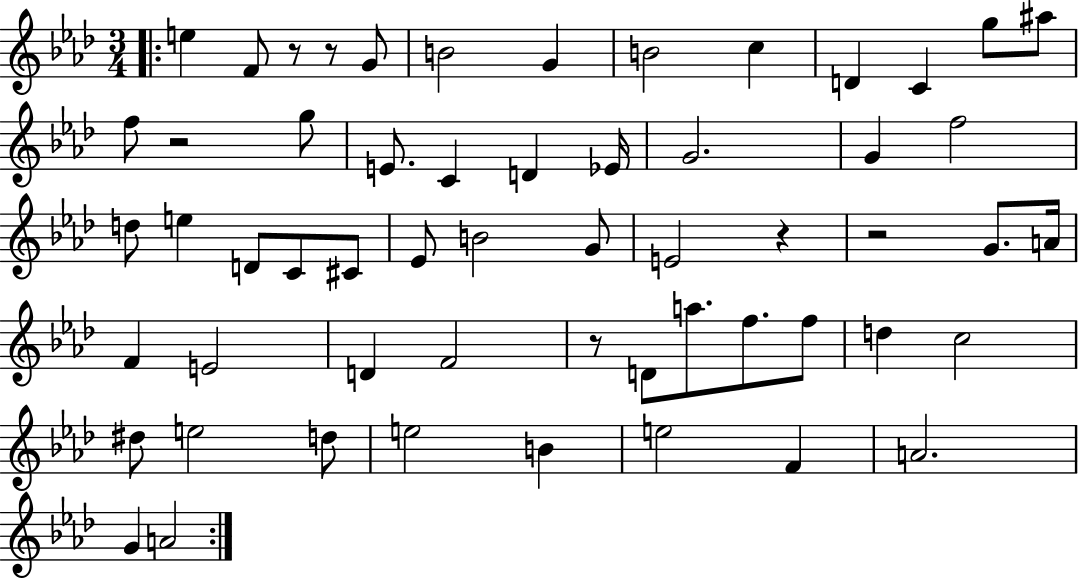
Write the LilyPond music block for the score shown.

{
  \clef treble
  \numericTimeSignature
  \time 3/4
  \key aes \major
  \repeat volta 2 { \bar ".|:" e''4 f'8 r8 r8 g'8 | b'2 g'4 | b'2 c''4 | d'4 c'4 g''8 ais''8 | \break f''8 r2 g''8 | e'8. c'4 d'4 ees'16 | g'2. | g'4 f''2 | \break d''8 e''4 d'8 c'8 cis'8 | ees'8 b'2 g'8 | e'2 r4 | r2 g'8. a'16 | \break f'4 e'2 | d'4 f'2 | r8 d'8 a''8. f''8. f''8 | d''4 c''2 | \break dis''8 e''2 d''8 | e''2 b'4 | e''2 f'4 | a'2. | \break g'4 a'2 | }
}